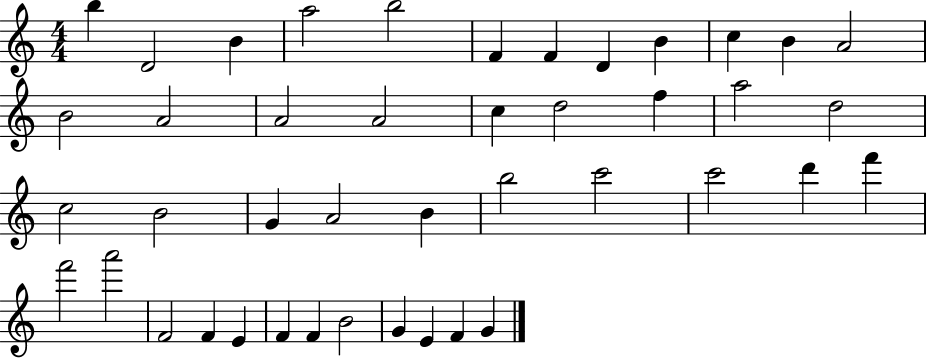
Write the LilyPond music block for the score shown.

{
  \clef treble
  \numericTimeSignature
  \time 4/4
  \key c \major
  b''4 d'2 b'4 | a''2 b''2 | f'4 f'4 d'4 b'4 | c''4 b'4 a'2 | \break b'2 a'2 | a'2 a'2 | c''4 d''2 f''4 | a''2 d''2 | \break c''2 b'2 | g'4 a'2 b'4 | b''2 c'''2 | c'''2 d'''4 f'''4 | \break f'''2 a'''2 | f'2 f'4 e'4 | f'4 f'4 b'2 | g'4 e'4 f'4 g'4 | \break \bar "|."
}